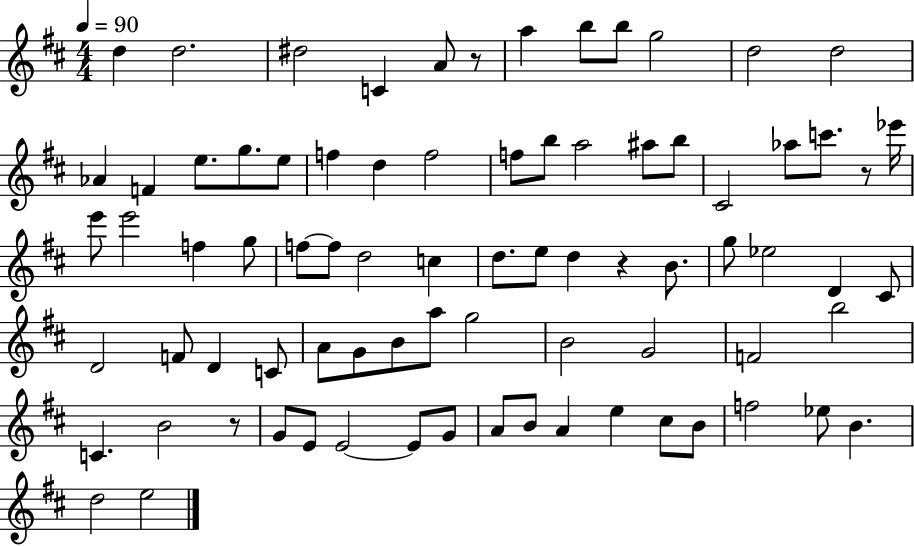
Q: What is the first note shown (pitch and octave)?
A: D5